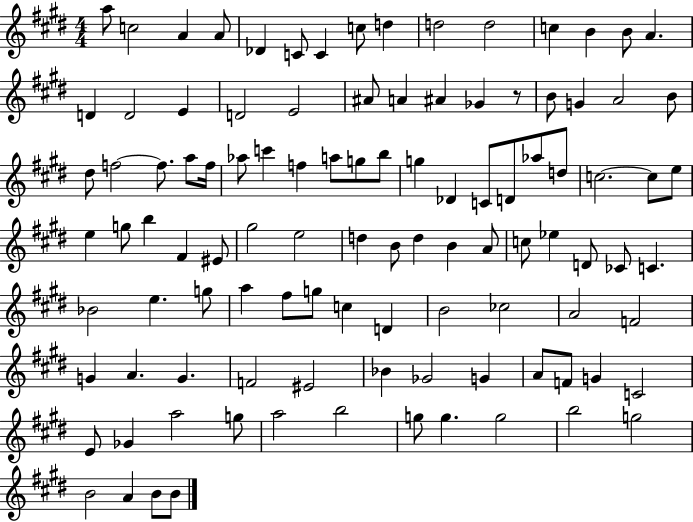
{
  \clef treble
  \numericTimeSignature
  \time 4/4
  \key e \major
  a''8 c''2 a'4 a'8 | des'4 c'8 c'4 c''8 d''4 | d''2 d''2 | c''4 b'4 b'8 a'4. | \break d'4 d'2 e'4 | d'2 e'2 | ais'8 a'4 ais'4 ges'4 r8 | b'8 g'4 a'2 b'8 | \break dis''8 f''2~ f''8. a''8 f''16 | aes''8 c'''4 f''4 a''8 g''8 b''8 | g''4 des'4 c'8 d'8 aes''8 d''8 | c''2.~ c''8 e''8 | \break e''4 g''8 b''4 fis'4 eis'8 | gis''2 e''2 | d''4 b'8 d''4 b'4 a'8 | c''8 ees''4 d'8 ces'8 c'4. | \break bes'2 e''4. g''8 | a''4 fis''8 g''8 c''4 d'4 | b'2 ces''2 | a'2 f'2 | \break g'4 a'4. g'4. | f'2 eis'2 | bes'4 ges'2 g'4 | a'8 f'8 g'4 c'2 | \break e'8 ges'4 a''2 g''8 | a''2 b''2 | g''8 g''4. g''2 | b''2 g''2 | \break b'2 a'4 b'8 b'8 | \bar "|."
}